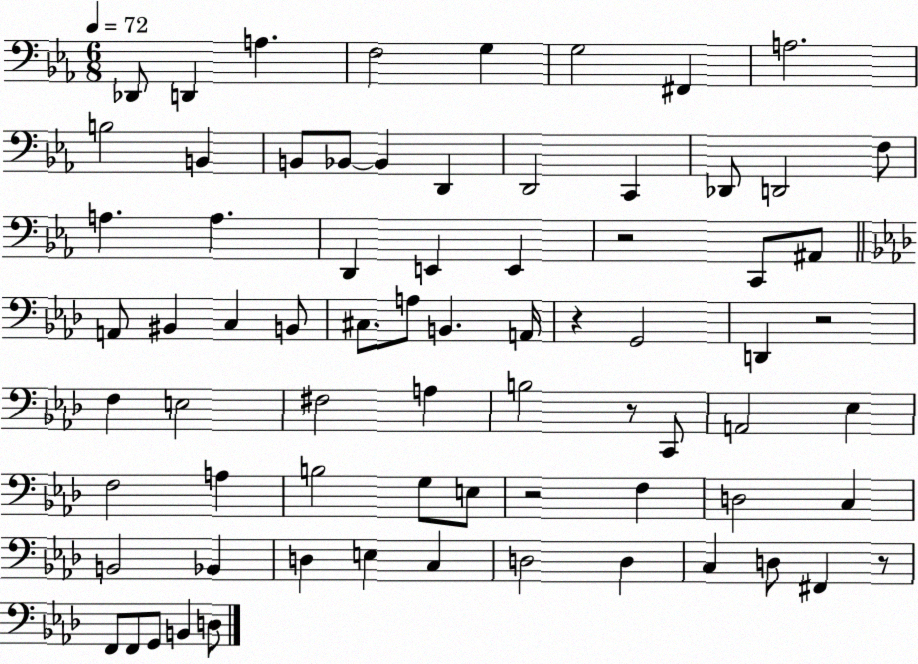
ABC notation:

X:1
T:
M:6/8
L:1/8
Q:1/4=72
K:Eb clef=bass
_D,, =D,,2 =A,3 | F,4 G,2 | G,4 ^F,,2 | =A,6 |
=B,4 =B,,2 | =B,, _B,,- _B,,2 D,,2 | D,,4 C,,2 | _D,, =D,,4 F, |
=A,3 =A,3 | D,,2 =E,,2 =E,,2 | z4 C,, ^A,, ||
K:Ab clef=bass
=A,, ^B,,2 C,2 =B,, | ^C,3/2 =A, =B,,3 =A,,/2 | z2 G,,4 | =D,,2 z4 |
F,2 =E,4 | ^F,4 =A,2 | =B,4 z C,, | =A,,4 E,2 |
F,4 =A,2 | =B,4 G, =E, | z4 F,2 | =D,4 C,2 |
=B,,4 _B,,2 | =D,2 =E,2 C,2 | =D,4 =D,2 | C,2 =D, ^F,,2 z |
F,, F,, G,, =B,,2 =D, |]